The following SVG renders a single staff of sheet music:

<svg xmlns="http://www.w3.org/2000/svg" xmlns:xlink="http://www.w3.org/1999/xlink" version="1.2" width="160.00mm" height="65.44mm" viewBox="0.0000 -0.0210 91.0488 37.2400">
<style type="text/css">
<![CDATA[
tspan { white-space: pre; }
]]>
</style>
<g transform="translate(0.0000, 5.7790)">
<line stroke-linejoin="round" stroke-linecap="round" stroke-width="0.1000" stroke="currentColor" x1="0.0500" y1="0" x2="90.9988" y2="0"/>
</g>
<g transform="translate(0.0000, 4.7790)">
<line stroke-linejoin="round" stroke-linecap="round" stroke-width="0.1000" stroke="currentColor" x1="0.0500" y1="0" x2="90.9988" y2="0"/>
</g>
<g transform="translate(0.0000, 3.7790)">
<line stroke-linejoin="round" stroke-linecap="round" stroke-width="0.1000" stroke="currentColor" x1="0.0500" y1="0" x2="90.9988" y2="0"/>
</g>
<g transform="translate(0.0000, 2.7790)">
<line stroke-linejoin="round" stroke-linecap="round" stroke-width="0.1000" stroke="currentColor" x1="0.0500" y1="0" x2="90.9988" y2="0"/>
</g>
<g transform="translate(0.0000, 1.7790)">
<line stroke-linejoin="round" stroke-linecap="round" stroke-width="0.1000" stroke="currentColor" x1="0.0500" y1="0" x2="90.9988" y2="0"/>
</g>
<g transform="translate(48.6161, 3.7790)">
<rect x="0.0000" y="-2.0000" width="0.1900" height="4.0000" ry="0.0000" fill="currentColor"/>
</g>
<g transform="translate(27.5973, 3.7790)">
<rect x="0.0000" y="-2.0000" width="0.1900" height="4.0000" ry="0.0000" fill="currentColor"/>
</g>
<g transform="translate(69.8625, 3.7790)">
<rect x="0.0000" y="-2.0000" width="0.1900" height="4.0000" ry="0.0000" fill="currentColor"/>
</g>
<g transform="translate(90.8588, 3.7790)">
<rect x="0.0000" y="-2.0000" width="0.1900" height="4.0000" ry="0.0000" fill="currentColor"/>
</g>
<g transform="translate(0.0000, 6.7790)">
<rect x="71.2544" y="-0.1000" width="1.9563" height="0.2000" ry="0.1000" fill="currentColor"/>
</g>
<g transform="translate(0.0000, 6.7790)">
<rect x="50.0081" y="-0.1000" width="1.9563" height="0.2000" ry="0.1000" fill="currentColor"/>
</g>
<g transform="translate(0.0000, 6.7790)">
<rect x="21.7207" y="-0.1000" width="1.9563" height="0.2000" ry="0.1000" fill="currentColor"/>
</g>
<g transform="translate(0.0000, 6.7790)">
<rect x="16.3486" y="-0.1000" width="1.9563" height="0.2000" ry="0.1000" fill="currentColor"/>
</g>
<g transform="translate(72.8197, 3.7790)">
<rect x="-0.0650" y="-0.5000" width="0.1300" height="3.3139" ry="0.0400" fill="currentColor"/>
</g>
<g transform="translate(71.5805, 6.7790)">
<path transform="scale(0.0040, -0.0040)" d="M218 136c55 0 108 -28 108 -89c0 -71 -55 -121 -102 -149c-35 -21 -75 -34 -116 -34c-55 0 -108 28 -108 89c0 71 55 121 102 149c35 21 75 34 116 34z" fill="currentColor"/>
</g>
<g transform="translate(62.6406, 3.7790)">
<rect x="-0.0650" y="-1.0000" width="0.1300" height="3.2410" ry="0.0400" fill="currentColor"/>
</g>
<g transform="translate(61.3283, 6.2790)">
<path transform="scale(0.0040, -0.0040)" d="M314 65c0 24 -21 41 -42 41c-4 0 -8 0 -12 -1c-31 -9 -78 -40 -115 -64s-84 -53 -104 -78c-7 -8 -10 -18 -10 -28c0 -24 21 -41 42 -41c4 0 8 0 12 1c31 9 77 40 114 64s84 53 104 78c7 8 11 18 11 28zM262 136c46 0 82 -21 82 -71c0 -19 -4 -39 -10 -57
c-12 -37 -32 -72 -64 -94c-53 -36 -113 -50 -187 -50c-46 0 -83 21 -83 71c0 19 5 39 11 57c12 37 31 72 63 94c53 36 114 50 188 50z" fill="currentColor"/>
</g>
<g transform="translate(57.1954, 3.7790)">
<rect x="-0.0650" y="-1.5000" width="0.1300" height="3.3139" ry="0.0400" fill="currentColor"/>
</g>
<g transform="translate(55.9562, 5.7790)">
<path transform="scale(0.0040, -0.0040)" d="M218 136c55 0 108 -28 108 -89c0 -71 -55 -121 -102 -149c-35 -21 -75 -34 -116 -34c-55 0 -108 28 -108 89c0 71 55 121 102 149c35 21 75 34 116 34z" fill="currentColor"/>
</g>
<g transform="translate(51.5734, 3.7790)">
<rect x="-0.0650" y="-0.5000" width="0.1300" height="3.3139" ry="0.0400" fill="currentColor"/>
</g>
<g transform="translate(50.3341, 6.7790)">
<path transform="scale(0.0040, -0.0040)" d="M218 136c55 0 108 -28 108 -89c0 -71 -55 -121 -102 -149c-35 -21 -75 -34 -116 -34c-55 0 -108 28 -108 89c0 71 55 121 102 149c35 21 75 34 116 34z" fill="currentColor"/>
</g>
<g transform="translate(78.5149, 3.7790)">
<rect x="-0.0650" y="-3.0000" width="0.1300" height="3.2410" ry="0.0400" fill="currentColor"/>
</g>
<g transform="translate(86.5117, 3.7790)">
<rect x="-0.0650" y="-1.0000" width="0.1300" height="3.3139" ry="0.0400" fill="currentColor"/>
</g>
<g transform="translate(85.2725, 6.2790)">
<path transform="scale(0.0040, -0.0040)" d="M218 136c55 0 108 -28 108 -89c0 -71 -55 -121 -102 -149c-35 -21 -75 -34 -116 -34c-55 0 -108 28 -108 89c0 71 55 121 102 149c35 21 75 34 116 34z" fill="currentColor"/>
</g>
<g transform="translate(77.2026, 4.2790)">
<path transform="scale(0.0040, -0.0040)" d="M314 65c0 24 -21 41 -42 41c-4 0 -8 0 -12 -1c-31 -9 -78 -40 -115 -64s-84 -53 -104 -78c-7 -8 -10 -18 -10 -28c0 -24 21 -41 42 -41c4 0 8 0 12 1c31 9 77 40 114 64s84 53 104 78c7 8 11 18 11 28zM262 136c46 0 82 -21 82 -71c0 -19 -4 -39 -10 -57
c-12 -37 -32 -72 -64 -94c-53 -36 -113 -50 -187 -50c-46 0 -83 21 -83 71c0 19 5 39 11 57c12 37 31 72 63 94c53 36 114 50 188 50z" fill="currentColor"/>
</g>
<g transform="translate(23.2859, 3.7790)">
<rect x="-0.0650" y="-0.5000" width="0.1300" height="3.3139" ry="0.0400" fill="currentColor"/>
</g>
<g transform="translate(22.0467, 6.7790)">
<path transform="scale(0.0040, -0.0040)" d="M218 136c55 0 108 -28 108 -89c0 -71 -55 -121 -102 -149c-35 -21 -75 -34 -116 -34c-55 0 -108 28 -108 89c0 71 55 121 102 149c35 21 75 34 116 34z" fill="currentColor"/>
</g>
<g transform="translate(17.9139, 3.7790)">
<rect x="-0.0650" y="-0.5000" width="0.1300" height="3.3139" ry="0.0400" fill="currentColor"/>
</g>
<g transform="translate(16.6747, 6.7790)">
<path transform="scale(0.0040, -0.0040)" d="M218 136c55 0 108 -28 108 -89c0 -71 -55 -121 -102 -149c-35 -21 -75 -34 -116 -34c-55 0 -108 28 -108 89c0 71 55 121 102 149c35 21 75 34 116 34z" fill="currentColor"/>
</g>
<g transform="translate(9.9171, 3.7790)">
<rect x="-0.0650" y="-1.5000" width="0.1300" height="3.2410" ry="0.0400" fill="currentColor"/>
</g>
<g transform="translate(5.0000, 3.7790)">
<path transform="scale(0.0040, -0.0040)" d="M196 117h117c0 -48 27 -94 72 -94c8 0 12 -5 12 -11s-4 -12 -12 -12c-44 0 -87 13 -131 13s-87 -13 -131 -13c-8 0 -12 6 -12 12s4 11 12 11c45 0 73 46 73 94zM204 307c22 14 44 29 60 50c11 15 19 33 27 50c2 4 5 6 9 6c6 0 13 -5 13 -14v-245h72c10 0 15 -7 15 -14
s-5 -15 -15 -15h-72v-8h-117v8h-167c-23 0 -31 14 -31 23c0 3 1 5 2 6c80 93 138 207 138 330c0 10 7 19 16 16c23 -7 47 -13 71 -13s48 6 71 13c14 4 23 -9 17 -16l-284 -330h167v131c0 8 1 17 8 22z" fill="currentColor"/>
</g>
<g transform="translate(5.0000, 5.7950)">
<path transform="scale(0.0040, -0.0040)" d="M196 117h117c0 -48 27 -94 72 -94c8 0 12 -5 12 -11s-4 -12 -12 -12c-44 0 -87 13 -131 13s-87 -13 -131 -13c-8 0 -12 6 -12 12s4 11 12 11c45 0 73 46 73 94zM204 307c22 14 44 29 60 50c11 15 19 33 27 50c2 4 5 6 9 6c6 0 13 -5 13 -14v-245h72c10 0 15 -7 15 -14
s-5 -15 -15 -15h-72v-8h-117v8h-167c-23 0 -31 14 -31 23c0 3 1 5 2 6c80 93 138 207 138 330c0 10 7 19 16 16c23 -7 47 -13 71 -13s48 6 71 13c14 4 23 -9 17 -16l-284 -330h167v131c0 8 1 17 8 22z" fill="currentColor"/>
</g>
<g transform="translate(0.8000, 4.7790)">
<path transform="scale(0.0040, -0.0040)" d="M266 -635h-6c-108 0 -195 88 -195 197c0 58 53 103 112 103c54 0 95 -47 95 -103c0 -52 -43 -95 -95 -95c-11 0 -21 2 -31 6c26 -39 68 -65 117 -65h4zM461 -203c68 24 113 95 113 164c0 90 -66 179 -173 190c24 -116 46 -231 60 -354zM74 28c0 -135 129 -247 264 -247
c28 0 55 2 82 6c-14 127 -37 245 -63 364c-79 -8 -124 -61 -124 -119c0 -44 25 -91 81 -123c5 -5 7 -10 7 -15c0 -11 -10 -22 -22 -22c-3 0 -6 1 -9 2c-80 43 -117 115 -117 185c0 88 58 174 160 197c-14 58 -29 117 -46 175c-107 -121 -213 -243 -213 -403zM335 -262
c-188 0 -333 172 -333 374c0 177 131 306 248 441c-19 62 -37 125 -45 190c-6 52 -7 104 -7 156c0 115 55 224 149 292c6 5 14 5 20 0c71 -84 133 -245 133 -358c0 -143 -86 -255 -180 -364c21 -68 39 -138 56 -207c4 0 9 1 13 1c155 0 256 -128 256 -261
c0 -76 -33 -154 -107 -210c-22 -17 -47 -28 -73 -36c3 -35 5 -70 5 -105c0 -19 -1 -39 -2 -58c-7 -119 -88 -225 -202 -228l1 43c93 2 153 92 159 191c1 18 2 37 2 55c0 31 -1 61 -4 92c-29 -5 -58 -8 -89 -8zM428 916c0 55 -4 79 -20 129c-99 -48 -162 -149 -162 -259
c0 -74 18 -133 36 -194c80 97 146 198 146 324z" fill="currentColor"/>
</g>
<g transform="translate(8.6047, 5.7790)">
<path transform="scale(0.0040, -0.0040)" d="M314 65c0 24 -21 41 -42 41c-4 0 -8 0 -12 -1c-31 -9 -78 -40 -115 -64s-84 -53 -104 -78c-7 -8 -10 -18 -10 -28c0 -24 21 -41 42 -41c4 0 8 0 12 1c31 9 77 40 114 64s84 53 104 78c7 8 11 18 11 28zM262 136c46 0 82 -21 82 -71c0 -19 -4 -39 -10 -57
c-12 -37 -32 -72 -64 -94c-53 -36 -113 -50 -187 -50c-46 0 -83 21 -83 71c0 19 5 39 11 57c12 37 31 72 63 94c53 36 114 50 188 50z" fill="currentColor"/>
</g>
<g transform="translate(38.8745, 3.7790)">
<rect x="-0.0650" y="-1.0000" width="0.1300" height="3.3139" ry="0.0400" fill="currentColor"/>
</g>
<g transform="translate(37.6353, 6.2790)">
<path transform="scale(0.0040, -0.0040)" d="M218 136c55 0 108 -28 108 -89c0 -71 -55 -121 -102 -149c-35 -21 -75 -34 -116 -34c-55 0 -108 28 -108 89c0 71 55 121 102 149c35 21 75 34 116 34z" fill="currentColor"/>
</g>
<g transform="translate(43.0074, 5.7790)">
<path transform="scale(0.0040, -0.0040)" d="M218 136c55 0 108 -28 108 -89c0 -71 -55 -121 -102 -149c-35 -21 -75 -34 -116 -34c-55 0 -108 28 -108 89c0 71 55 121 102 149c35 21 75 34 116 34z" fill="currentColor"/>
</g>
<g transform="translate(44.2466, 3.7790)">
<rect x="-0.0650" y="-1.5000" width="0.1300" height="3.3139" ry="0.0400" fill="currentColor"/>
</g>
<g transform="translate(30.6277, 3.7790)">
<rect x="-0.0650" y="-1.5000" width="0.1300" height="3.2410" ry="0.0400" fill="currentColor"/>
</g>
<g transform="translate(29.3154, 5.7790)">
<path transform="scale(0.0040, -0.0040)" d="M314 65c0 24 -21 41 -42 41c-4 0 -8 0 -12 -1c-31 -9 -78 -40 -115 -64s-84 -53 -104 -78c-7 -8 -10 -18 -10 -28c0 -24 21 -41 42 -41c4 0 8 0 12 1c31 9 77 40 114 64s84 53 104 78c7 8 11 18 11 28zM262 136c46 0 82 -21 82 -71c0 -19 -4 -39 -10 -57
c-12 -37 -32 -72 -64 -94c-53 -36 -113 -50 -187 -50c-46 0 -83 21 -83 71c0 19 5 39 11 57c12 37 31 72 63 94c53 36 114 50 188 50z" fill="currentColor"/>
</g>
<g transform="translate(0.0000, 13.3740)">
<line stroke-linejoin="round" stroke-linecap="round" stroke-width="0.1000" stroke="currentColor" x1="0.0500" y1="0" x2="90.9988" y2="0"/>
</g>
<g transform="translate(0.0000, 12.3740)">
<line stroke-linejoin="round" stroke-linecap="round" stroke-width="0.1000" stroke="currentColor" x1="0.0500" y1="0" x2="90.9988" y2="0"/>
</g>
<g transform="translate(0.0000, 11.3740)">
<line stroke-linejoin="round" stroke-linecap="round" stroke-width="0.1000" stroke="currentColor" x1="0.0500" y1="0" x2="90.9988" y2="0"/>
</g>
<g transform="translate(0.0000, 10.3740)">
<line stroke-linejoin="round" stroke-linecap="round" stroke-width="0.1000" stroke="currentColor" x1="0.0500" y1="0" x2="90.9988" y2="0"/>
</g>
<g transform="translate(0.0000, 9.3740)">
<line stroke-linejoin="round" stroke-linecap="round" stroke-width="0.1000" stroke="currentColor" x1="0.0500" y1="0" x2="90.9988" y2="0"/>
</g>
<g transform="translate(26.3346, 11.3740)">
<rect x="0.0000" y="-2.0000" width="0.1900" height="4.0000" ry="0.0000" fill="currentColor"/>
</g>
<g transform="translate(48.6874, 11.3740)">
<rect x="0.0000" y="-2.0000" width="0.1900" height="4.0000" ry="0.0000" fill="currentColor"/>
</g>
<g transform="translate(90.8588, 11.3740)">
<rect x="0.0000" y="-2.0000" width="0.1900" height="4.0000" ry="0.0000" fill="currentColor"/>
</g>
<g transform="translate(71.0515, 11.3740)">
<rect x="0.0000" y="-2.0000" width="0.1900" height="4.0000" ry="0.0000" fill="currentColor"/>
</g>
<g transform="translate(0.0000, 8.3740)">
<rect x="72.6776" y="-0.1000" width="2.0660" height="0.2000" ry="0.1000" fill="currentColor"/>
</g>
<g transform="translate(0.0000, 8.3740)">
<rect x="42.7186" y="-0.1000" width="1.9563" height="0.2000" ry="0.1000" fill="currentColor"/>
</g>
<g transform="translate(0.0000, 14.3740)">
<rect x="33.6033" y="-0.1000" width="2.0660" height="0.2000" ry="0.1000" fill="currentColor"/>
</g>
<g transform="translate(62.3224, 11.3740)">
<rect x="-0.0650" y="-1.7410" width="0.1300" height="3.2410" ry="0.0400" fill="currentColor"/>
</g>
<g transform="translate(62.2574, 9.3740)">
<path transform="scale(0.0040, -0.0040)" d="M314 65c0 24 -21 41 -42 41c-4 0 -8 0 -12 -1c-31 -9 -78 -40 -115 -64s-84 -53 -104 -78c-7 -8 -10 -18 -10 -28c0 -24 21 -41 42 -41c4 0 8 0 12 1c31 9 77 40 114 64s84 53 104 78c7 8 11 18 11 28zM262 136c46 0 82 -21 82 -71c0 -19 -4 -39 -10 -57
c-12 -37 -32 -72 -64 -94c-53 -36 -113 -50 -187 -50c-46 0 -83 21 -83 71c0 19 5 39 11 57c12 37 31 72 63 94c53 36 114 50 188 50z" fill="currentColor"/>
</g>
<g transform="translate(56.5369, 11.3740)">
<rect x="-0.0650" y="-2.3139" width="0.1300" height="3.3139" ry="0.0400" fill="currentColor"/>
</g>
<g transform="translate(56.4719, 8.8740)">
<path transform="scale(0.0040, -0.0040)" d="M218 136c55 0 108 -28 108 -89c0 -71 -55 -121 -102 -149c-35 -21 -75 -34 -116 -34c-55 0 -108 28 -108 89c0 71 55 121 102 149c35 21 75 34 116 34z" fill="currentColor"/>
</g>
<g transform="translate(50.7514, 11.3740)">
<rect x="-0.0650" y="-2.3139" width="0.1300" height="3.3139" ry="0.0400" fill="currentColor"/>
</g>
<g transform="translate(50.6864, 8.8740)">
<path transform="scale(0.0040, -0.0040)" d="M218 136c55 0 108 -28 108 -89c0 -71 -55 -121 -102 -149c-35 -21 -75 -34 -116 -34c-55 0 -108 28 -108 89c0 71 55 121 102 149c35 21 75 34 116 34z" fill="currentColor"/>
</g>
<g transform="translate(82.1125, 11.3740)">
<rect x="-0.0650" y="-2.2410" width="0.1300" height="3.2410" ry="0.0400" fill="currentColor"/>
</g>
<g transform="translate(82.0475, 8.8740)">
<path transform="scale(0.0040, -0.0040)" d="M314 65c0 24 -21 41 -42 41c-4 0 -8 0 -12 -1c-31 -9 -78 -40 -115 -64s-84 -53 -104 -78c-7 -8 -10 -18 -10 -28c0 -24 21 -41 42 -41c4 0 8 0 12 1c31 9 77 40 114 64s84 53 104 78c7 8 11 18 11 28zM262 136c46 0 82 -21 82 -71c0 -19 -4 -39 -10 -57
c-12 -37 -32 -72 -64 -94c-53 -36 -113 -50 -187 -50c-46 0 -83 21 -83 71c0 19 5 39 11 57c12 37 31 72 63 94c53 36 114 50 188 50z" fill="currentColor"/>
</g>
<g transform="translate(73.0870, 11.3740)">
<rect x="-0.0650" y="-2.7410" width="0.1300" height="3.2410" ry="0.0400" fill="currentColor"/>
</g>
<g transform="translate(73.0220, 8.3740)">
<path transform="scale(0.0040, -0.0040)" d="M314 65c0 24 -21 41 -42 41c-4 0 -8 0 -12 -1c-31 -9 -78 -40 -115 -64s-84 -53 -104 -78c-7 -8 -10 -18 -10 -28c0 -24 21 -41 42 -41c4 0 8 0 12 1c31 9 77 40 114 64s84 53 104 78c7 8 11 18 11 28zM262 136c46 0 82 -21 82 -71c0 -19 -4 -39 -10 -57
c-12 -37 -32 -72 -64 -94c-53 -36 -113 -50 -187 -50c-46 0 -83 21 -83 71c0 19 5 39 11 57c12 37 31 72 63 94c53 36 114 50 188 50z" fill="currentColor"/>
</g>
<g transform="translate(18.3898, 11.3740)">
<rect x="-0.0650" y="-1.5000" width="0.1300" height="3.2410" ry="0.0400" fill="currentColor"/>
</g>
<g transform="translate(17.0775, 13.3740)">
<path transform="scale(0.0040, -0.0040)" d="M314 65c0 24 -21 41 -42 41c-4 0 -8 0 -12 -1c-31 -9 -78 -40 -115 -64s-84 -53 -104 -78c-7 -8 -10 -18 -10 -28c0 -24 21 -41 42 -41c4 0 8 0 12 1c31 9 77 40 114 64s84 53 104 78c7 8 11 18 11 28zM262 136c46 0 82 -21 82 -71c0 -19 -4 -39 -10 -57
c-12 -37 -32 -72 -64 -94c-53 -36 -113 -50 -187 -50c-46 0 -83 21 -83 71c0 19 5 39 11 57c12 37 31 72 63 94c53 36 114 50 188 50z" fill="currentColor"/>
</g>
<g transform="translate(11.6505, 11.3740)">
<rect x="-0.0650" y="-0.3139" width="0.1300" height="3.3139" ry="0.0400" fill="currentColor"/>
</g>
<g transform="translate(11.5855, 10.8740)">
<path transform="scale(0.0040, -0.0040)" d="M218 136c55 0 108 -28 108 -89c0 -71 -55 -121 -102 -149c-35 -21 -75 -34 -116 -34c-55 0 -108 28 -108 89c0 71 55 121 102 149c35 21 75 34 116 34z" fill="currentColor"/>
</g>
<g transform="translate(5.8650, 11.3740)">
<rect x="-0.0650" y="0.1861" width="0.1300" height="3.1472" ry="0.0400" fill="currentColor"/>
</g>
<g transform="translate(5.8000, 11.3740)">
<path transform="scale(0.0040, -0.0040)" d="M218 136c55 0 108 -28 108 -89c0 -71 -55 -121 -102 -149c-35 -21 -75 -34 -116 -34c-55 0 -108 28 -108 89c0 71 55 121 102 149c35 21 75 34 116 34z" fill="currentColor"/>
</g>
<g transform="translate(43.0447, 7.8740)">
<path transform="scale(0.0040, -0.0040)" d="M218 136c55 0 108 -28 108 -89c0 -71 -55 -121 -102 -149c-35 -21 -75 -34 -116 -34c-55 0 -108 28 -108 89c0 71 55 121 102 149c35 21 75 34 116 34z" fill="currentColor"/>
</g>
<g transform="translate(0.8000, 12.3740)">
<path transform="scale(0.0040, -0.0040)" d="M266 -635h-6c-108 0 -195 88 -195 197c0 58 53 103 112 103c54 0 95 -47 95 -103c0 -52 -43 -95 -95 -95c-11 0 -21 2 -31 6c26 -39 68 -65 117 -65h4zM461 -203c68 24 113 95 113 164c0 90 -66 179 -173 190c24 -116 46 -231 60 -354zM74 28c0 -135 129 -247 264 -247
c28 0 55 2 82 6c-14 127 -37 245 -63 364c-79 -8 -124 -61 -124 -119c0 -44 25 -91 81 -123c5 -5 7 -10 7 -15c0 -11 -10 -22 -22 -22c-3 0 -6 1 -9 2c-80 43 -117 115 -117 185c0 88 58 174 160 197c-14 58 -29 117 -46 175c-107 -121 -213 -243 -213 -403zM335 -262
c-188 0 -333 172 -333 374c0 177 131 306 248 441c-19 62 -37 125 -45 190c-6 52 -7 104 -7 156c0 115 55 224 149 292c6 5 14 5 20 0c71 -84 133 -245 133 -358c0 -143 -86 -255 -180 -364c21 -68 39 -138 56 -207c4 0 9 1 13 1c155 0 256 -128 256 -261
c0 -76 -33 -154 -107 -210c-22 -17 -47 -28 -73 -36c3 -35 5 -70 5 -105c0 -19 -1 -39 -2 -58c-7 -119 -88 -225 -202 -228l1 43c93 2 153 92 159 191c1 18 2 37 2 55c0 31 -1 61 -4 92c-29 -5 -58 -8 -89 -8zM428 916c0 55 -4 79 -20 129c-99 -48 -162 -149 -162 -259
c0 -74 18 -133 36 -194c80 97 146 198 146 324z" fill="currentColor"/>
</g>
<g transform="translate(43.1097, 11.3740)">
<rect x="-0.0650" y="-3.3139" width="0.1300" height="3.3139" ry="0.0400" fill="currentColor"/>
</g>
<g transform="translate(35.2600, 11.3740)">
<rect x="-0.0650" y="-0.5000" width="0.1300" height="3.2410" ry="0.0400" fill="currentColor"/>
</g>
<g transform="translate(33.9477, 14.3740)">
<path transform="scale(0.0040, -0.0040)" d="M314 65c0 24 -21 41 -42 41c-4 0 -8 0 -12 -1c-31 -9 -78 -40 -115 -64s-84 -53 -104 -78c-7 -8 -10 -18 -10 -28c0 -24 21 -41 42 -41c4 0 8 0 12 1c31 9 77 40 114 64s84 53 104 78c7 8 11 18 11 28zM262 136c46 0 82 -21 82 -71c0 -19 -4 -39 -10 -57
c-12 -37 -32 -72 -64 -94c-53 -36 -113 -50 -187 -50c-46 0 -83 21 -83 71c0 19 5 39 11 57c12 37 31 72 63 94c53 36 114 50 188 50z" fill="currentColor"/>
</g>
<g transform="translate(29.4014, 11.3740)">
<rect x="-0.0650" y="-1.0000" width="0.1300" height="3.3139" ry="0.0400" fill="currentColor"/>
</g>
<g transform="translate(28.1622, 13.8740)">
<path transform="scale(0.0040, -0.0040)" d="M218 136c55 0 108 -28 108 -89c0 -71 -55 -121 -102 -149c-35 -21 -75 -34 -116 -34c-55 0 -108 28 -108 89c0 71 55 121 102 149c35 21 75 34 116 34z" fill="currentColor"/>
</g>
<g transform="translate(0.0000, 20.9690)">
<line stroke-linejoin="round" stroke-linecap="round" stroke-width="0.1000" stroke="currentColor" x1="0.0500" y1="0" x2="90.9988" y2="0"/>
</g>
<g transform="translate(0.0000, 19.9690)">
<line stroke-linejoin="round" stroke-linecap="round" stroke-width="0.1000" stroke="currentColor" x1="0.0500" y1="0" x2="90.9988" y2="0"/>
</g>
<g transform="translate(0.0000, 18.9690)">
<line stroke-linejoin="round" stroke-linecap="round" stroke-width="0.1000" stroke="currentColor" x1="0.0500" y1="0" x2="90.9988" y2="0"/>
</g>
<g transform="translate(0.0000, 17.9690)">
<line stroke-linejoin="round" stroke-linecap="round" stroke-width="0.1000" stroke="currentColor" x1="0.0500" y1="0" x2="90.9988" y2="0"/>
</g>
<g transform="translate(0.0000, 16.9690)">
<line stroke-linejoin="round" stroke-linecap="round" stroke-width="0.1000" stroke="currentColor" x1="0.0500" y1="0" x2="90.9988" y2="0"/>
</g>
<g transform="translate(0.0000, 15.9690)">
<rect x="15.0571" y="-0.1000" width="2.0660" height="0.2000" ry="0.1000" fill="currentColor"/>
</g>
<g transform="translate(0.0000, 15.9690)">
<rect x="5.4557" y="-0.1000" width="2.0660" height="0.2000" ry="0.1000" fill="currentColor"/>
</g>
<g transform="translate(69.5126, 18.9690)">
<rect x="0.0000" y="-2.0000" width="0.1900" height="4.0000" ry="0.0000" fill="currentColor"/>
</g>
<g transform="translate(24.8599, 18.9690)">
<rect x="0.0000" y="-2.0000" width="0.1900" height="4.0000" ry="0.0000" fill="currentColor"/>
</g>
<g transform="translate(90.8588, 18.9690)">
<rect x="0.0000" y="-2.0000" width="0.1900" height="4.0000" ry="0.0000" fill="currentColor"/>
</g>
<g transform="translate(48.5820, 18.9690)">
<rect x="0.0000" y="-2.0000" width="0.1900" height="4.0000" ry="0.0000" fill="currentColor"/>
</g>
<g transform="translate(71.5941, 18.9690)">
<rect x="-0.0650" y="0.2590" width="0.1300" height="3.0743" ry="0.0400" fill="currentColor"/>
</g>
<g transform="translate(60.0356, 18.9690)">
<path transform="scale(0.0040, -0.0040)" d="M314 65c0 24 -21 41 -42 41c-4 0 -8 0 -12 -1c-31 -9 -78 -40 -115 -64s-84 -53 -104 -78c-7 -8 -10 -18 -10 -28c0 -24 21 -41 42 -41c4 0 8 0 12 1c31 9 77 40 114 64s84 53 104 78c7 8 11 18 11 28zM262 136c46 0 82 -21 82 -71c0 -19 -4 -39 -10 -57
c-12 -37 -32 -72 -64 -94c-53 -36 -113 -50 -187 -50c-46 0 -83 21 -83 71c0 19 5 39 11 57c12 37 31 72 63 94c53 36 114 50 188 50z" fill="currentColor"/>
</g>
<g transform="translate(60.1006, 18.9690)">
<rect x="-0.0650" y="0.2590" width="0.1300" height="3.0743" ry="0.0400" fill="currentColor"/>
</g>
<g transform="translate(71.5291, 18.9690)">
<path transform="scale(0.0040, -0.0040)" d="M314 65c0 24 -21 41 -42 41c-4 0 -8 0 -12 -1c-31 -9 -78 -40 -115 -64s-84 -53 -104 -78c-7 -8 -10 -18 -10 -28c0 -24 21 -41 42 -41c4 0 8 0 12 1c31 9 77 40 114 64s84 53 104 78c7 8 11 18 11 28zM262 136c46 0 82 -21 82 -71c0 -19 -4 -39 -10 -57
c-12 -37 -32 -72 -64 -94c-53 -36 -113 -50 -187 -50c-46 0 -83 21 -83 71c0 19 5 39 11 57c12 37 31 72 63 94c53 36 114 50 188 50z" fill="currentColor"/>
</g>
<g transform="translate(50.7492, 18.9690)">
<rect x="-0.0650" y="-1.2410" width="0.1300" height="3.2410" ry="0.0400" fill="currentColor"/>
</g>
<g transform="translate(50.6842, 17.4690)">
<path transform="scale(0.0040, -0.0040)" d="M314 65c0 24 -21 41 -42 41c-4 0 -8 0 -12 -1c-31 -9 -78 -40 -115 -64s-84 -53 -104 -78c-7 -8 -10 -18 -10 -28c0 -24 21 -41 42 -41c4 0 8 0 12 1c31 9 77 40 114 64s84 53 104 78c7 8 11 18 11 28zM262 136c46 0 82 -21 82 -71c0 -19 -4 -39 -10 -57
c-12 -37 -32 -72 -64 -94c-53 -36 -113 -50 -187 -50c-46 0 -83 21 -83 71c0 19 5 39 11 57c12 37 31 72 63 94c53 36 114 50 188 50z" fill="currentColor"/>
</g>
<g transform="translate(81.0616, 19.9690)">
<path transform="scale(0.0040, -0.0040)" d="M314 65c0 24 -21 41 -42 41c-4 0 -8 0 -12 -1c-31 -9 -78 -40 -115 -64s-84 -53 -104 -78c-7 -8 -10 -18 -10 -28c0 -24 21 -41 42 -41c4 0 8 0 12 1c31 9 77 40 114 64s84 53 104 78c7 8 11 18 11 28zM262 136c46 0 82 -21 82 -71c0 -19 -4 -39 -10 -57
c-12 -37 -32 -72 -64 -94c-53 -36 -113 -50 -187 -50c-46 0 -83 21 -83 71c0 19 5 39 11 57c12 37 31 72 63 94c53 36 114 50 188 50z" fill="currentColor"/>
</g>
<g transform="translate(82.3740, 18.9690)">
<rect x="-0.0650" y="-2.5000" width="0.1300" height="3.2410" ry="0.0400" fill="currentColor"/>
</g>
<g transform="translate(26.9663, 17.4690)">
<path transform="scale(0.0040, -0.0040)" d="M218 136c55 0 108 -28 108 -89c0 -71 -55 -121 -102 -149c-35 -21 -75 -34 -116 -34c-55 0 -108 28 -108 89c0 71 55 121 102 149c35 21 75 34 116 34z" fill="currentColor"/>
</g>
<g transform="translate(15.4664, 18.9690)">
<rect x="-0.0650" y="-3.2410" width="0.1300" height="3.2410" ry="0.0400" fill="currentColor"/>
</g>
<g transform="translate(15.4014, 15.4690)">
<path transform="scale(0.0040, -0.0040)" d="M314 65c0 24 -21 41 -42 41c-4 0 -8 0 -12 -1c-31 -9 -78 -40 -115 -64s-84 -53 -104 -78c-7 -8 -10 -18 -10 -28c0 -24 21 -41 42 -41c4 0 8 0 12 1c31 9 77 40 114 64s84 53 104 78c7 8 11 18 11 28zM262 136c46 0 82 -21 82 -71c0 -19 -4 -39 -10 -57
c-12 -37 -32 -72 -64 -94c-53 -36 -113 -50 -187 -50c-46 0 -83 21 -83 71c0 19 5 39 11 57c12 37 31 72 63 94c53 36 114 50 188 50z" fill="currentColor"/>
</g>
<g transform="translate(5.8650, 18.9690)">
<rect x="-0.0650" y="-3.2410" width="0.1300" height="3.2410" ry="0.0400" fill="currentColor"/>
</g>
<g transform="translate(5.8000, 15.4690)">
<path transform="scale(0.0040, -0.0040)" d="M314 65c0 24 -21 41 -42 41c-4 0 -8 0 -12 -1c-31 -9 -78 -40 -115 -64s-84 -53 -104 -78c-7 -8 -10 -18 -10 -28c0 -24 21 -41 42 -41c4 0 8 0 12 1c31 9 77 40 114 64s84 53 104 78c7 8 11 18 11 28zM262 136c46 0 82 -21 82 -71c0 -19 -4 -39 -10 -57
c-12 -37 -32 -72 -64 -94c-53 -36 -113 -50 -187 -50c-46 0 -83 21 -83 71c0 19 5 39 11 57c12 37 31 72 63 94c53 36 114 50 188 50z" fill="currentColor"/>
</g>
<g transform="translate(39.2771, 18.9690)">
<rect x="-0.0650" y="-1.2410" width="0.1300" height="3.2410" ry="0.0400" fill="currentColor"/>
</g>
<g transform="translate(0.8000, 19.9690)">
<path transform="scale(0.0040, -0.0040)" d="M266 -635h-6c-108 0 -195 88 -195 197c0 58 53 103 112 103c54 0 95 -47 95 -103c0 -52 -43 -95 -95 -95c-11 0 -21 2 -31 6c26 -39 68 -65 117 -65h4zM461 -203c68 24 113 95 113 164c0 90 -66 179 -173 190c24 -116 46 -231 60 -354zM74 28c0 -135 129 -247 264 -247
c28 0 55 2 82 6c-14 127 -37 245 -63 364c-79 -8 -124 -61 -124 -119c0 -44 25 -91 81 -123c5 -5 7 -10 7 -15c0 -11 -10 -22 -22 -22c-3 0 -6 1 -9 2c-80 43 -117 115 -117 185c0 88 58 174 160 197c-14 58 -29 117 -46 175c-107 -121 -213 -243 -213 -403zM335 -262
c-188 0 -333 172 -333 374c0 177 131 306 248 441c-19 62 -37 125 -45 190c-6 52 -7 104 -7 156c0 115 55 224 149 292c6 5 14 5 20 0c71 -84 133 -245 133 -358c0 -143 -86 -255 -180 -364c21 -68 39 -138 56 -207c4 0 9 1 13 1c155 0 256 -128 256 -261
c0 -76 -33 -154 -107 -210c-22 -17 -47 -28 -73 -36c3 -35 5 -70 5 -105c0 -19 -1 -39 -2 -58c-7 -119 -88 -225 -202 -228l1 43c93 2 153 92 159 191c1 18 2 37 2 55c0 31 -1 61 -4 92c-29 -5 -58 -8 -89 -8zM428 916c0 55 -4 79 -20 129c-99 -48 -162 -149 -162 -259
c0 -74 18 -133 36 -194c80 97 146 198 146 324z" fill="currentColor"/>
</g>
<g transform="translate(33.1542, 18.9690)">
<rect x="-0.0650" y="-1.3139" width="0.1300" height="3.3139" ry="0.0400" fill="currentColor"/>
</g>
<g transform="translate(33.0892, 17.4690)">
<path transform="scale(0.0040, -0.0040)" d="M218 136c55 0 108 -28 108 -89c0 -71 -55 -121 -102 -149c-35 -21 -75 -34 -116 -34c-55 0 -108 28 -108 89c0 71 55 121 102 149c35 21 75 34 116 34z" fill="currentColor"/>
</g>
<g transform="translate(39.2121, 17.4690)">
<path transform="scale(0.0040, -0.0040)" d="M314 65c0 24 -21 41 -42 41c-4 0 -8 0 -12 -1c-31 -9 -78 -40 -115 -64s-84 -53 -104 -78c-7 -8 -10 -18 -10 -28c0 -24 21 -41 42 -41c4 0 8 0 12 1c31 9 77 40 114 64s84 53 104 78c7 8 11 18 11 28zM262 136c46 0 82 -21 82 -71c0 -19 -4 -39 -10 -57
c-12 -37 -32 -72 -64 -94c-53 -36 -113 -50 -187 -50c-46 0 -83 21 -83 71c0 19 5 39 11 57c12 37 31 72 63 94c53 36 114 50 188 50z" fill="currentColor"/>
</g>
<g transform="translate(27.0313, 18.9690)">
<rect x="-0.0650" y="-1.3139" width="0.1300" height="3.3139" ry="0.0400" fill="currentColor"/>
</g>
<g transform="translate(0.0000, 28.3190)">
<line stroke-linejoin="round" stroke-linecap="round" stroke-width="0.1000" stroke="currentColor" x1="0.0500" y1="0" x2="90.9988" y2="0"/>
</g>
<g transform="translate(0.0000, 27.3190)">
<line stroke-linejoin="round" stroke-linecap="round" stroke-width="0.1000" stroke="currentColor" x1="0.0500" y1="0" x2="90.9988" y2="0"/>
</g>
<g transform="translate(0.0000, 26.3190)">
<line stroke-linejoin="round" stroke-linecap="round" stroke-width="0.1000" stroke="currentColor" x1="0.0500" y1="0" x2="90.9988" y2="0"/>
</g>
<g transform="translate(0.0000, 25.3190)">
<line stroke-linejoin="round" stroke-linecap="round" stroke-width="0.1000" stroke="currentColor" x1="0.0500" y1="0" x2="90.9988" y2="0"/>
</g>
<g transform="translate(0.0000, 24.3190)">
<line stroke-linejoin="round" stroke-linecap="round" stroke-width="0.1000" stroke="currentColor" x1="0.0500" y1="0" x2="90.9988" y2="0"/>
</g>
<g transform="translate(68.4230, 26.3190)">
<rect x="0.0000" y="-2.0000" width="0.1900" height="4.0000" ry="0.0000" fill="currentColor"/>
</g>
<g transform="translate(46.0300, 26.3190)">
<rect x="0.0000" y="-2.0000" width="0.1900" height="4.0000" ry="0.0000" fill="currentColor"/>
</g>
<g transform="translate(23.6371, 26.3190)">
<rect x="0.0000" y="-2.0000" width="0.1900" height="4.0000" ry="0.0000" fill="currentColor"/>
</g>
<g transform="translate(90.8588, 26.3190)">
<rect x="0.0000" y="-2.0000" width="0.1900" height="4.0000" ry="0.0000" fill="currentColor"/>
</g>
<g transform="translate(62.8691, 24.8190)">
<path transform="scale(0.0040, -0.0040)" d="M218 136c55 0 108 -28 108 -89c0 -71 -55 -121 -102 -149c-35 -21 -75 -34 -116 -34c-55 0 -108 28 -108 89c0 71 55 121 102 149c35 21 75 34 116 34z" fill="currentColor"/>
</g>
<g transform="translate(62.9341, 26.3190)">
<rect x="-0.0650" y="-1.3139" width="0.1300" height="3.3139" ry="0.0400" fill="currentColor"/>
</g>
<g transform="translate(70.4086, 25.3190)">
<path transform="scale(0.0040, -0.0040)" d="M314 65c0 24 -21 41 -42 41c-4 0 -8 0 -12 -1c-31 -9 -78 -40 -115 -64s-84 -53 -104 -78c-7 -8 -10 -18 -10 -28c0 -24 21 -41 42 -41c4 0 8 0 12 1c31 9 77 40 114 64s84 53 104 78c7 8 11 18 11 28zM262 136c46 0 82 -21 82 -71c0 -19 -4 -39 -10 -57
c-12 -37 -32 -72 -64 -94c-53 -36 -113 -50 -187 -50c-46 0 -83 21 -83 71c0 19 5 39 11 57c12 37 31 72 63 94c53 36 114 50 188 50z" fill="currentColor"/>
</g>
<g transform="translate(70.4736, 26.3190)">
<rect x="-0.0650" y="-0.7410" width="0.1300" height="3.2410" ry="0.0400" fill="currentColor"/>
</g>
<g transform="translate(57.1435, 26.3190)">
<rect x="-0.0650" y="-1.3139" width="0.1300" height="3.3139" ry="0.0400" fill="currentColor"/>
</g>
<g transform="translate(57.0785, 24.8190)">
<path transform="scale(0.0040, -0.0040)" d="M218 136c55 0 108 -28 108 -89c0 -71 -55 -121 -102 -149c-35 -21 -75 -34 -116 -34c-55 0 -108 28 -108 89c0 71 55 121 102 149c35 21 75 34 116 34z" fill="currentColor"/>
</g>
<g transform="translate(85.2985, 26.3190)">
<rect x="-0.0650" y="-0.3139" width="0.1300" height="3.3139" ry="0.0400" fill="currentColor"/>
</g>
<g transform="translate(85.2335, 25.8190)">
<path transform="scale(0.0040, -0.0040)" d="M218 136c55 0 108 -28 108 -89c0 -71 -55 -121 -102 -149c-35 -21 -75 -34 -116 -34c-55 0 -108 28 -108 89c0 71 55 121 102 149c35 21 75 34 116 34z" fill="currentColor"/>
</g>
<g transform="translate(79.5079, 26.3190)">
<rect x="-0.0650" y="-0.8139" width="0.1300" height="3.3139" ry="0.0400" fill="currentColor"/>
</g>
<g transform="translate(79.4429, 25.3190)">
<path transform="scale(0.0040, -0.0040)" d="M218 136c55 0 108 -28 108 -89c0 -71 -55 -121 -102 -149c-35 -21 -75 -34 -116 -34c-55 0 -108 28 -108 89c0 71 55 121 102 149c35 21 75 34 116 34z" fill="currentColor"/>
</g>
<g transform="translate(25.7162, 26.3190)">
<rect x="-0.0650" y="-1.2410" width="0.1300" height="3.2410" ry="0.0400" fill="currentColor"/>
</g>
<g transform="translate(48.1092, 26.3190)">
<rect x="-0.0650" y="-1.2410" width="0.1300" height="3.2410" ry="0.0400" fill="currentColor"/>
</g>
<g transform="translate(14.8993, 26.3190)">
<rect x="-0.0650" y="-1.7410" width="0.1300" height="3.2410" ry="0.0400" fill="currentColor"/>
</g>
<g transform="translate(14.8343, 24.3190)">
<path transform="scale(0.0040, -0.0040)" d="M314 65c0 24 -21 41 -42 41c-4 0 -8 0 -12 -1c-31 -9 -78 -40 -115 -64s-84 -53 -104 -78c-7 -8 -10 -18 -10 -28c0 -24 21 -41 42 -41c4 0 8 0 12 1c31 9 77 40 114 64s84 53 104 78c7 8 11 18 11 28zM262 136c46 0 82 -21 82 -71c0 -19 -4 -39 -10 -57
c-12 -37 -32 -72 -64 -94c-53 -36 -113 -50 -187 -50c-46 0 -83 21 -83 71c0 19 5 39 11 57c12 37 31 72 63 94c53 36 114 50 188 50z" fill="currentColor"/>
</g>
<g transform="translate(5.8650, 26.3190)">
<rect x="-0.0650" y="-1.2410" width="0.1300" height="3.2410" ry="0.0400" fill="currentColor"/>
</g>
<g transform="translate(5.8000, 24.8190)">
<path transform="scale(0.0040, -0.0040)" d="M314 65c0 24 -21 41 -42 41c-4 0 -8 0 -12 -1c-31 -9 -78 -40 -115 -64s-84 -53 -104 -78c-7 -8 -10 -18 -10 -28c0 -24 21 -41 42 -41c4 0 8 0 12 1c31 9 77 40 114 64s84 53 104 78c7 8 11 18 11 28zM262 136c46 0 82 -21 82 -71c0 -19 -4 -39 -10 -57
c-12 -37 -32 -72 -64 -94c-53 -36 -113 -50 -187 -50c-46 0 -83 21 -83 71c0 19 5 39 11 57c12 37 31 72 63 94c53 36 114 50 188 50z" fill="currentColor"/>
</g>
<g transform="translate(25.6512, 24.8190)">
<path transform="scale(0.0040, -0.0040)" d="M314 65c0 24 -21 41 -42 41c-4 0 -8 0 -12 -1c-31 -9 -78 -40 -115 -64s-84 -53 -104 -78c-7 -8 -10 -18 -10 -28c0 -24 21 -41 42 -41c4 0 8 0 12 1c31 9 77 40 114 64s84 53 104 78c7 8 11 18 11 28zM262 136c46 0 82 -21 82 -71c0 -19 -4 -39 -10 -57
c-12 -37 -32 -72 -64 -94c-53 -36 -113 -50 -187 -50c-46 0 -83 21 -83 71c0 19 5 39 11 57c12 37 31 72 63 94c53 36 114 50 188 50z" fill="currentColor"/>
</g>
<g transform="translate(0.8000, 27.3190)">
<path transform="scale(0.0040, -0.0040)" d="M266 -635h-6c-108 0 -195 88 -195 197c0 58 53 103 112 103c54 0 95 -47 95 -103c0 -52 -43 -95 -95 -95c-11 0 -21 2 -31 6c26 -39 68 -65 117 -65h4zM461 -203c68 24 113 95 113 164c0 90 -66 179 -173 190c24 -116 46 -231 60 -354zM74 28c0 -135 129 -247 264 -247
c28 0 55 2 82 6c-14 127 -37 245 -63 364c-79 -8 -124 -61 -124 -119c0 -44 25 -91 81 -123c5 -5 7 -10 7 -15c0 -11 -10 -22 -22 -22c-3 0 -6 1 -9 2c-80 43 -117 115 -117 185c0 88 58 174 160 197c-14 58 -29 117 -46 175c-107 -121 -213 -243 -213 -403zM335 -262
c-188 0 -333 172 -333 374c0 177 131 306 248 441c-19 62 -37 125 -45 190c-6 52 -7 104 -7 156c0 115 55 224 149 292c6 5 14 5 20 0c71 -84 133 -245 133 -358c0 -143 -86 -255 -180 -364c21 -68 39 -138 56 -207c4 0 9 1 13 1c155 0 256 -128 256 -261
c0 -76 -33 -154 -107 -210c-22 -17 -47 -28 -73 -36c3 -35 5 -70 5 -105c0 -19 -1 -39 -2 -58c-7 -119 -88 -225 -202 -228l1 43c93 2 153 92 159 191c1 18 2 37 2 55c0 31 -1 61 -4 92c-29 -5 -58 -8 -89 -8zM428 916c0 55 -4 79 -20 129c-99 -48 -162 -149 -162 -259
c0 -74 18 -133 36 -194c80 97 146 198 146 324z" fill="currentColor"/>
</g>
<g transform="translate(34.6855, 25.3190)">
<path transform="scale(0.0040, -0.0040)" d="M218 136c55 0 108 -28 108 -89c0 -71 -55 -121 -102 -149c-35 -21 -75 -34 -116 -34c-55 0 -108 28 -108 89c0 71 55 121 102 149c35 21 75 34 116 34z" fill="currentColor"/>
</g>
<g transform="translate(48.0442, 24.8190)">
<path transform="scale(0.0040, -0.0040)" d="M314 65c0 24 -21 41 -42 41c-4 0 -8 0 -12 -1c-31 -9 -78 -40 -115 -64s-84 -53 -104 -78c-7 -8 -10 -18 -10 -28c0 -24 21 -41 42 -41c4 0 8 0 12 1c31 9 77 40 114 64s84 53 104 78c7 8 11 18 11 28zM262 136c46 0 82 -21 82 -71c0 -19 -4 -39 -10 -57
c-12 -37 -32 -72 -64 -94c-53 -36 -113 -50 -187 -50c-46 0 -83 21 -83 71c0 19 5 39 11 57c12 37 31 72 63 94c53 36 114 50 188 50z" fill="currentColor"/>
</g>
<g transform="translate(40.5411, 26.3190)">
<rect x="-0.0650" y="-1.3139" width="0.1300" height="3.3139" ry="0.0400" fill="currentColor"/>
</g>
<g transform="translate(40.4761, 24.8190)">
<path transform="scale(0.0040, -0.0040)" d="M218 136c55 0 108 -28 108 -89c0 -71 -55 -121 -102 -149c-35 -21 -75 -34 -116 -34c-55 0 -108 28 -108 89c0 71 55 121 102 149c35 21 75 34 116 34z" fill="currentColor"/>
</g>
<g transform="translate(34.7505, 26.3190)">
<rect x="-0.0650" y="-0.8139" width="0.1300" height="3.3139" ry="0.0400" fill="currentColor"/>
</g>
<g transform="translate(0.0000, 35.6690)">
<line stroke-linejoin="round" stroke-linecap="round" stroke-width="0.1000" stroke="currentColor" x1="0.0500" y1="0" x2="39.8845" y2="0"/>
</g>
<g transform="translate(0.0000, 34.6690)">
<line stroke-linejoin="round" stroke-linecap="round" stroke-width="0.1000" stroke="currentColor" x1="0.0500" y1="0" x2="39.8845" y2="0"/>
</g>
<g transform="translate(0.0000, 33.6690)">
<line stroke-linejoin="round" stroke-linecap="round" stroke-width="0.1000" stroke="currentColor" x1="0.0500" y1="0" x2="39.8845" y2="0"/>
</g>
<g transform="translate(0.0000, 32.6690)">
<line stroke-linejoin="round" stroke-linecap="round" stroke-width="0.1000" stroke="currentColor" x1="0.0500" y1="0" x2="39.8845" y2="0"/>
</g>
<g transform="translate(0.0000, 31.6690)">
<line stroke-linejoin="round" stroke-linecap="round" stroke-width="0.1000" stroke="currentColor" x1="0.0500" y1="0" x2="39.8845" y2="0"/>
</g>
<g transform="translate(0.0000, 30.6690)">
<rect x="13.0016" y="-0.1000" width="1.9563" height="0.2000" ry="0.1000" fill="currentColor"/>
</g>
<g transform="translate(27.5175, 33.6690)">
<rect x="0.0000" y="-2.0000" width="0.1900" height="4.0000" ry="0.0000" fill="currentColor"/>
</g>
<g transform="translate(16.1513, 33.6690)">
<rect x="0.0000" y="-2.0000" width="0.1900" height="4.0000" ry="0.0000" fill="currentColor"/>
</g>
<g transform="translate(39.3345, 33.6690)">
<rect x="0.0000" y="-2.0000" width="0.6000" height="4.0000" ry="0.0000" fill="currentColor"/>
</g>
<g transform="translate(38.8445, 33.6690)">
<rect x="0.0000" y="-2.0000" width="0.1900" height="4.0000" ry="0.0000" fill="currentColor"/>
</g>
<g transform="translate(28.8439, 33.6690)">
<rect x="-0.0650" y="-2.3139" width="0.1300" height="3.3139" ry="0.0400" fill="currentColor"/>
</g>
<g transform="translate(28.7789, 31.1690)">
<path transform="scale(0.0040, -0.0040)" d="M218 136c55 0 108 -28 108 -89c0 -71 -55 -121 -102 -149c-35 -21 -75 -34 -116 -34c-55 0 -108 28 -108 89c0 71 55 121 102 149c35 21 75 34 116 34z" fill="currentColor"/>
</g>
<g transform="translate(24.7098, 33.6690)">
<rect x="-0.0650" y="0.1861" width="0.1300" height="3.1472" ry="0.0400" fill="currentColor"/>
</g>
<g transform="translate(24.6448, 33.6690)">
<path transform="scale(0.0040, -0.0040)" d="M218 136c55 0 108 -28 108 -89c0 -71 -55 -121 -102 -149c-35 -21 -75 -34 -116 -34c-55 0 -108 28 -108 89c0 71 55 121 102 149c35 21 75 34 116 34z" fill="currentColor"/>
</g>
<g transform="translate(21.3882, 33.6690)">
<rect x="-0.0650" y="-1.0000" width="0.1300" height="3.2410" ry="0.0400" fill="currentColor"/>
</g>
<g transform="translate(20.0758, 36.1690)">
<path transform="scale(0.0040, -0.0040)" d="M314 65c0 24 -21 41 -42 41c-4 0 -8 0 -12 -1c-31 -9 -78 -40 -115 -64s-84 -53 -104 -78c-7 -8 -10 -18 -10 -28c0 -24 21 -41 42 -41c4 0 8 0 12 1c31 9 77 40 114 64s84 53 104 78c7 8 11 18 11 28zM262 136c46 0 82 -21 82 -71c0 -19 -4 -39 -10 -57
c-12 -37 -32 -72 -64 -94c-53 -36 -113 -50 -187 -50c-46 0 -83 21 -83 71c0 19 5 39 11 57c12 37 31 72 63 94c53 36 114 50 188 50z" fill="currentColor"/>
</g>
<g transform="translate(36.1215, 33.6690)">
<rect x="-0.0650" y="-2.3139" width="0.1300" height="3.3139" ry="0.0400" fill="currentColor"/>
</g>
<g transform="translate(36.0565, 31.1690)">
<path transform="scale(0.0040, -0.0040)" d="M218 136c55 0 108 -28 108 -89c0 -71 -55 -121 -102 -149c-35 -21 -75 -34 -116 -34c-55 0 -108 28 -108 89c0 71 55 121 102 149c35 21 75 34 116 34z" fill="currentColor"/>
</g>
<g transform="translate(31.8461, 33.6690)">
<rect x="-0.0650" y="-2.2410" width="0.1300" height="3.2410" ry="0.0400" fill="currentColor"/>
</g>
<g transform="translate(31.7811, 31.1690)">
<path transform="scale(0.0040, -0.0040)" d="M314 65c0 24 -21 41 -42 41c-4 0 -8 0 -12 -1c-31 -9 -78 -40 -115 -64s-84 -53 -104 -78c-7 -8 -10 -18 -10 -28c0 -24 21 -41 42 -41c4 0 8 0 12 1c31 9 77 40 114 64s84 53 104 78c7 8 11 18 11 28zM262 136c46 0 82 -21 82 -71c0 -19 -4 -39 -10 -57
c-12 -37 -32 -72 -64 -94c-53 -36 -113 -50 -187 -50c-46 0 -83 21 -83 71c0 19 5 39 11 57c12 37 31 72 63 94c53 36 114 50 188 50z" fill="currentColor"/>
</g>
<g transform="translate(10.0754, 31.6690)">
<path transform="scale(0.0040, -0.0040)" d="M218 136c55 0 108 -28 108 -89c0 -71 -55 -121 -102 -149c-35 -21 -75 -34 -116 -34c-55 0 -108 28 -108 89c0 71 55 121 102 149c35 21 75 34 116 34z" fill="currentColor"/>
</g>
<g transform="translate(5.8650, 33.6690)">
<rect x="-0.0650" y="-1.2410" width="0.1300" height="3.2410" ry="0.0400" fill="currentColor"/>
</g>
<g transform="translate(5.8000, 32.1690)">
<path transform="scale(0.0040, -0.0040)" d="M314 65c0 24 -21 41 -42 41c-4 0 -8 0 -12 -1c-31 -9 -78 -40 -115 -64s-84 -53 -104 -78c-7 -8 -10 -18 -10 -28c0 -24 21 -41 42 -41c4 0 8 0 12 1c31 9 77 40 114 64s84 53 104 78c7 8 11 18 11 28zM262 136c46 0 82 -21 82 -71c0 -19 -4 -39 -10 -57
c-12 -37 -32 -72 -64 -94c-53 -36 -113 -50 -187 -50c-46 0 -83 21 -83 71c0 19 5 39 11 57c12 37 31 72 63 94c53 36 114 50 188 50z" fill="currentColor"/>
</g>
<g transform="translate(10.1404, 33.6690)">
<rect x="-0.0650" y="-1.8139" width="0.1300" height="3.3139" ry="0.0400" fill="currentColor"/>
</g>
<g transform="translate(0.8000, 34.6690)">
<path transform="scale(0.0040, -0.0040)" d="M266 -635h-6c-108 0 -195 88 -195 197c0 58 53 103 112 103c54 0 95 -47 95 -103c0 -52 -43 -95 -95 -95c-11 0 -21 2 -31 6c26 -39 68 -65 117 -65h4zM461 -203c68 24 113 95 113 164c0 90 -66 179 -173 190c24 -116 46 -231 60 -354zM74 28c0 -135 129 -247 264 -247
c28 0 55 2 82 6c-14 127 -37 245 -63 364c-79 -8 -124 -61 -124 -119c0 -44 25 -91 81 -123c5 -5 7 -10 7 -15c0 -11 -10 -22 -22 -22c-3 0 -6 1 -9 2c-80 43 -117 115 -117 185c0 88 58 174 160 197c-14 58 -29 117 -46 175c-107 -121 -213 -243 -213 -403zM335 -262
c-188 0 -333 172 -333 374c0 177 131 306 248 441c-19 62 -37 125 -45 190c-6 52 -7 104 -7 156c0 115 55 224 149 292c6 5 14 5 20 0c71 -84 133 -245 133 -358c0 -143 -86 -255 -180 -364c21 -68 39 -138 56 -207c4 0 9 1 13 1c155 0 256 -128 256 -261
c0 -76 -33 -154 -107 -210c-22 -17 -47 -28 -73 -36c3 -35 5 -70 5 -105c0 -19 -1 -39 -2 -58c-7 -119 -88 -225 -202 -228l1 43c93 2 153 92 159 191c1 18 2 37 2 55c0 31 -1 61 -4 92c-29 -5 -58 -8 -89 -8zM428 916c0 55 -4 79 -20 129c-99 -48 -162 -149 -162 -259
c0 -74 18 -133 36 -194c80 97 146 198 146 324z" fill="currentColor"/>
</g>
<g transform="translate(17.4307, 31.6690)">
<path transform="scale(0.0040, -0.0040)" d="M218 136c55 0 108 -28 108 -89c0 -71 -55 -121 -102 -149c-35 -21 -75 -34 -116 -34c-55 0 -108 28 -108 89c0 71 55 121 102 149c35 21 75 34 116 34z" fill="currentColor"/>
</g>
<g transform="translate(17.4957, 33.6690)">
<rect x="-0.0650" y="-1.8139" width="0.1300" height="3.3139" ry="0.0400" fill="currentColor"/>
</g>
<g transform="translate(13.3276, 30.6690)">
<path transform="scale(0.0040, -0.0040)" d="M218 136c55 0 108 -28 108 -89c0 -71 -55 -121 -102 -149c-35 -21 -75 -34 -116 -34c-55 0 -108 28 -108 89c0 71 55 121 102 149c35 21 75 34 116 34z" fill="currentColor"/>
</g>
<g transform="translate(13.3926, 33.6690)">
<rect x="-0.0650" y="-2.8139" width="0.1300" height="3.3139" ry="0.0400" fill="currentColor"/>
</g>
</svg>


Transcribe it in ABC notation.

X:1
T:
M:4/4
L:1/8
K:C
E4 C2 C2 | E4 D2 E2 | C2 E2 D4 | C2 A4 D2 |
B2 c2 E4 | D2 C4 b2 | g2 g2 f4 | a4 g4 |
b4 b4 | e2 e2 e4 | e4 B4 | B4 G4 |
e4 f4 | e4 d2 e2 | e4 e2 e2 | d4 d2 c2 |
e4 f2 a2 | f2 D4 B2 | g2 g4 g2 |]